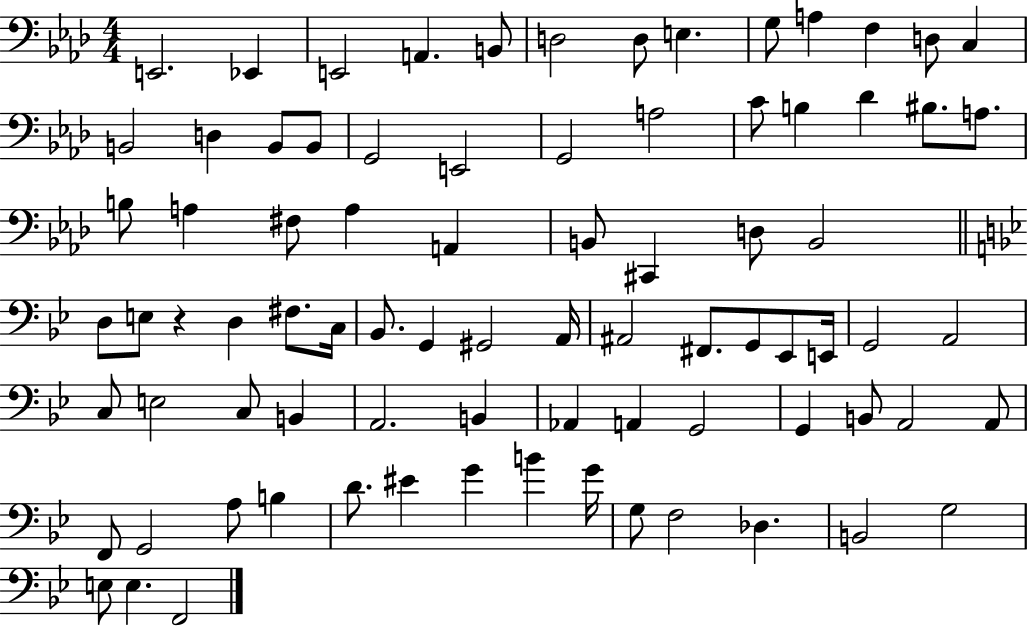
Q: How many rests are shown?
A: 1